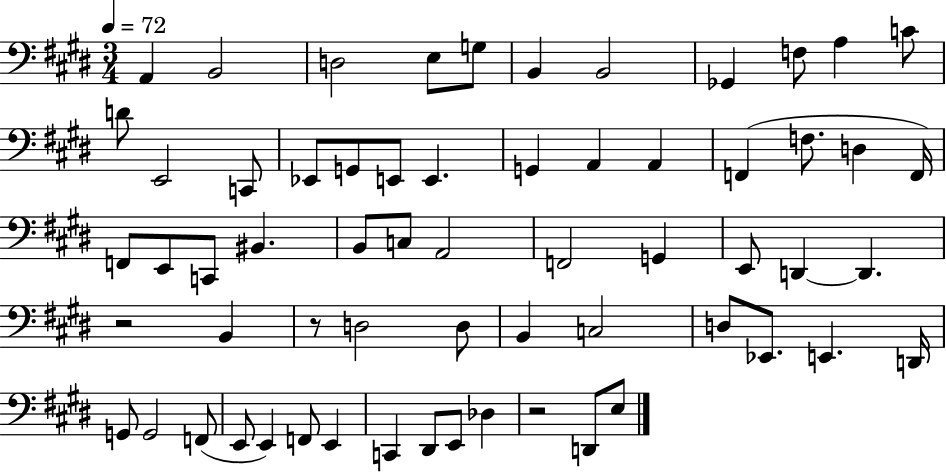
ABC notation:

X:1
T:
M:3/4
L:1/8
Q:1/4=72
K:E clef=bass
A,,2 B,,4 | =D,4 E, =G, | B,,2 B,,4 | _G,,2 =F, A,2 =C |
=D E,,4 =C,, | _E,, =G,, =E,, =E,,3 | =G,,2 A,,2 A,,2 | (=F,,2 =F,3/2 =D,2 =F,,/2) |
=F,, E,, =C,, ^B,,3 | B,, =C, A,,4 | =F,,4 =G,,2 | E,, =D,,2- =D,,3 |
z4 B,,2 | z =D,4 =D, | B,,2 =C,4 | =D, _E,,3/2 =E,,3 =D,,/2 |
=G,, =G,,4 (=F,, | E,, E,,2) =F,, E,,2 | =C,,2 D,, E,, _D,2 | z4 =D,, E, |]